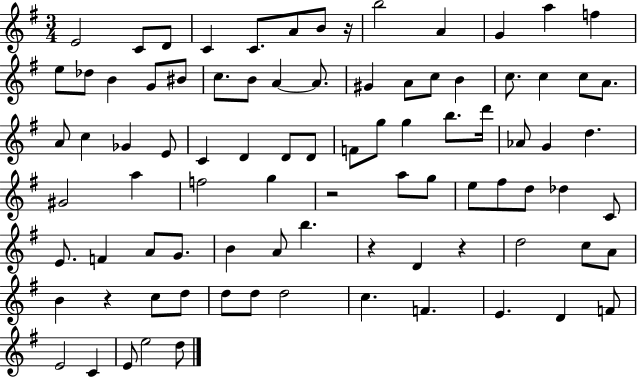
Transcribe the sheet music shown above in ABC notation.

X:1
T:
M:3/4
L:1/8
K:G
E4 C D | C2 C3/2 A B z/2 | b4 A2 | G2 a2 =f2 |
e _d B2 G ^B | c3/2 B A2- A3/2 | ^G2 A c B2 | c3/2 c2 c A3/2 |
A c2 _G2 E | C2 D2 D D | =F g g2 b3/2 d'/2 | _A G2 d3 |
^G4 a2 | =f4 g2 | z4 a g | e f d _d2 C |
E3/2 =F2 A G3/2 | B2 A b3 | z2 D2 z2 | d4 c A |
B2 z2 c d | d d d4 | c3 =F3 | E3 D2 =F |
E4 C2 | E e4 d |]